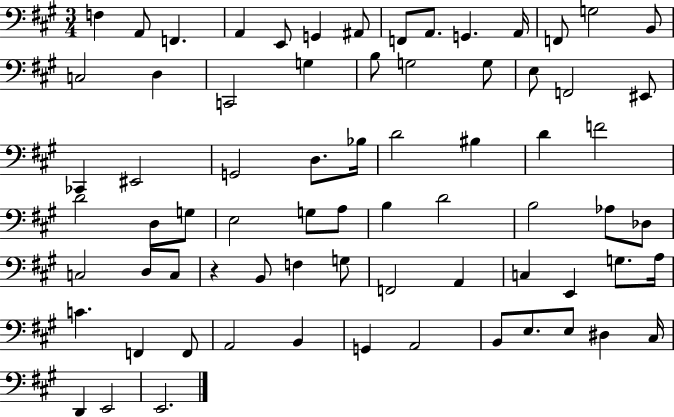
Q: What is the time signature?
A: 3/4